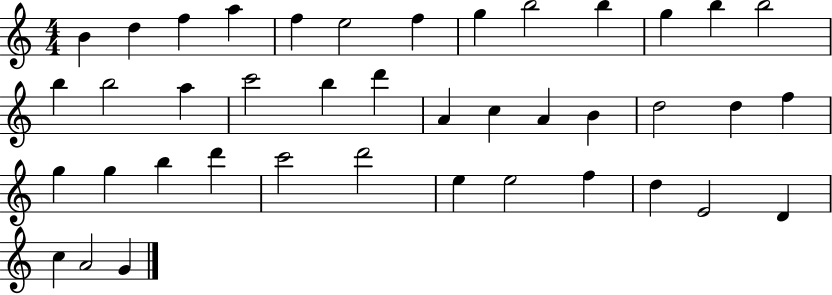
X:1
T:
M:4/4
L:1/8
K:C
B2 d2 f2 a2 | f2 e4 f2 | g2 b4 b2 | g2 b2 b4 |
b2 b4 a2 | c'4 b2 d'2 | A2 c2 A2 B2 | d4 d2 f2 |
g2 g2 b2 d'2 | c'4 d'4 | e2 e4 f2 | d2 E4 D2 |
c2 A4 G2 |]